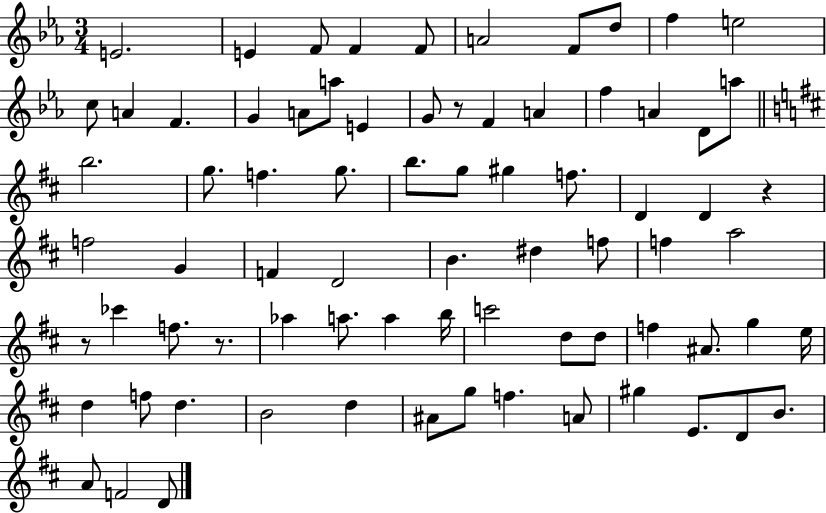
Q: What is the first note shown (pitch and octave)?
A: E4